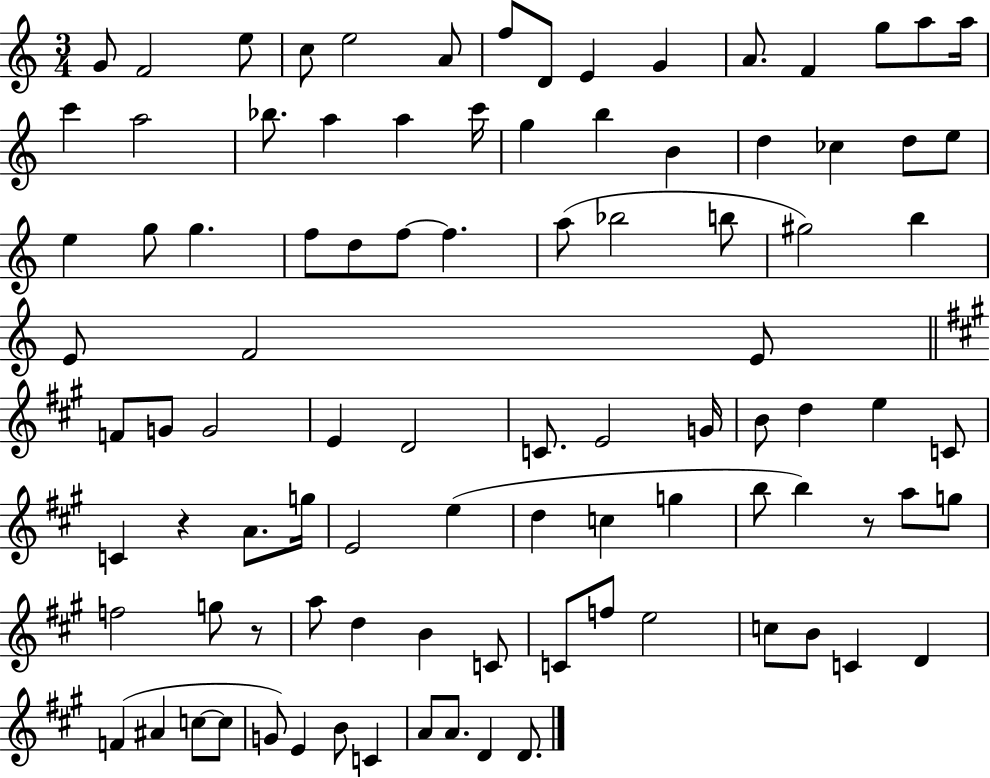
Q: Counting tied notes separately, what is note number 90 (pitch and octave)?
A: A4